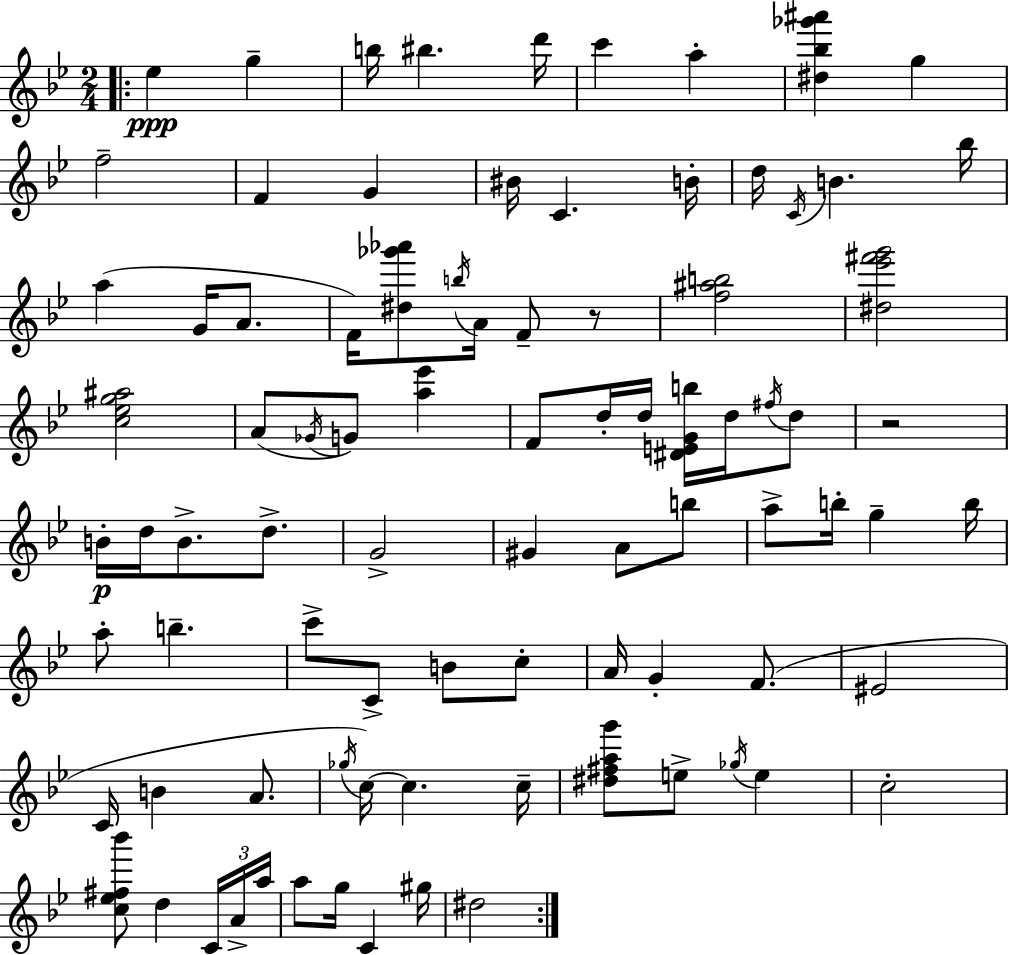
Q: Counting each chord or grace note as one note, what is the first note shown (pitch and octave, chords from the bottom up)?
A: Eb5